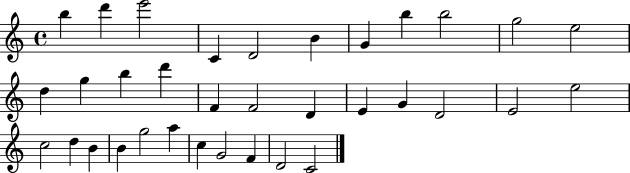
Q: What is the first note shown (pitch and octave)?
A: B5